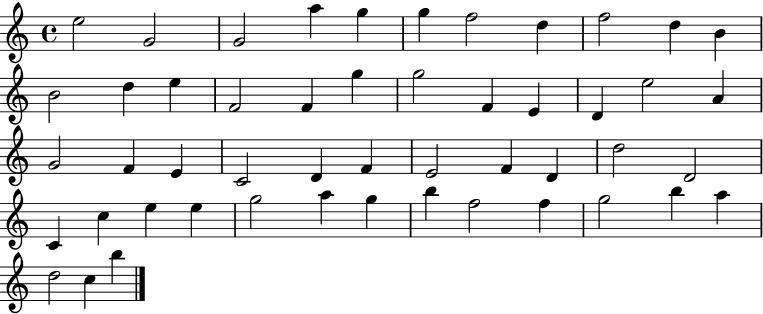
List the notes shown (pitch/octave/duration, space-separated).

E5/h G4/h G4/h A5/q G5/q G5/q F5/h D5/q F5/h D5/q B4/q B4/h D5/q E5/q F4/h F4/q G5/q G5/h F4/q E4/q D4/q E5/h A4/q G4/h F4/q E4/q C4/h D4/q F4/q E4/h F4/q D4/q D5/h D4/h C4/q C5/q E5/q E5/q G5/h A5/q G5/q B5/q F5/h F5/q G5/h B5/q A5/q D5/h C5/q B5/q